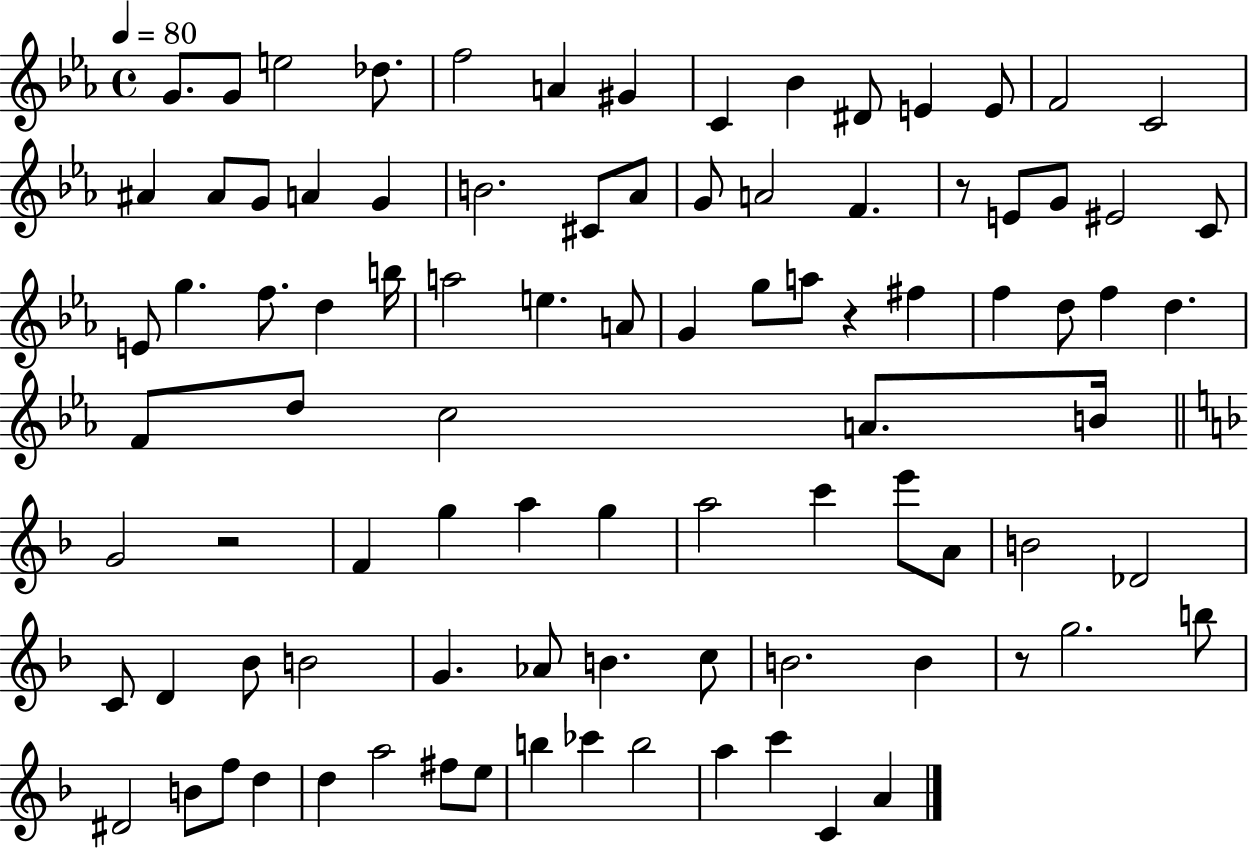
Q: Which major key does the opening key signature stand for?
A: Eb major